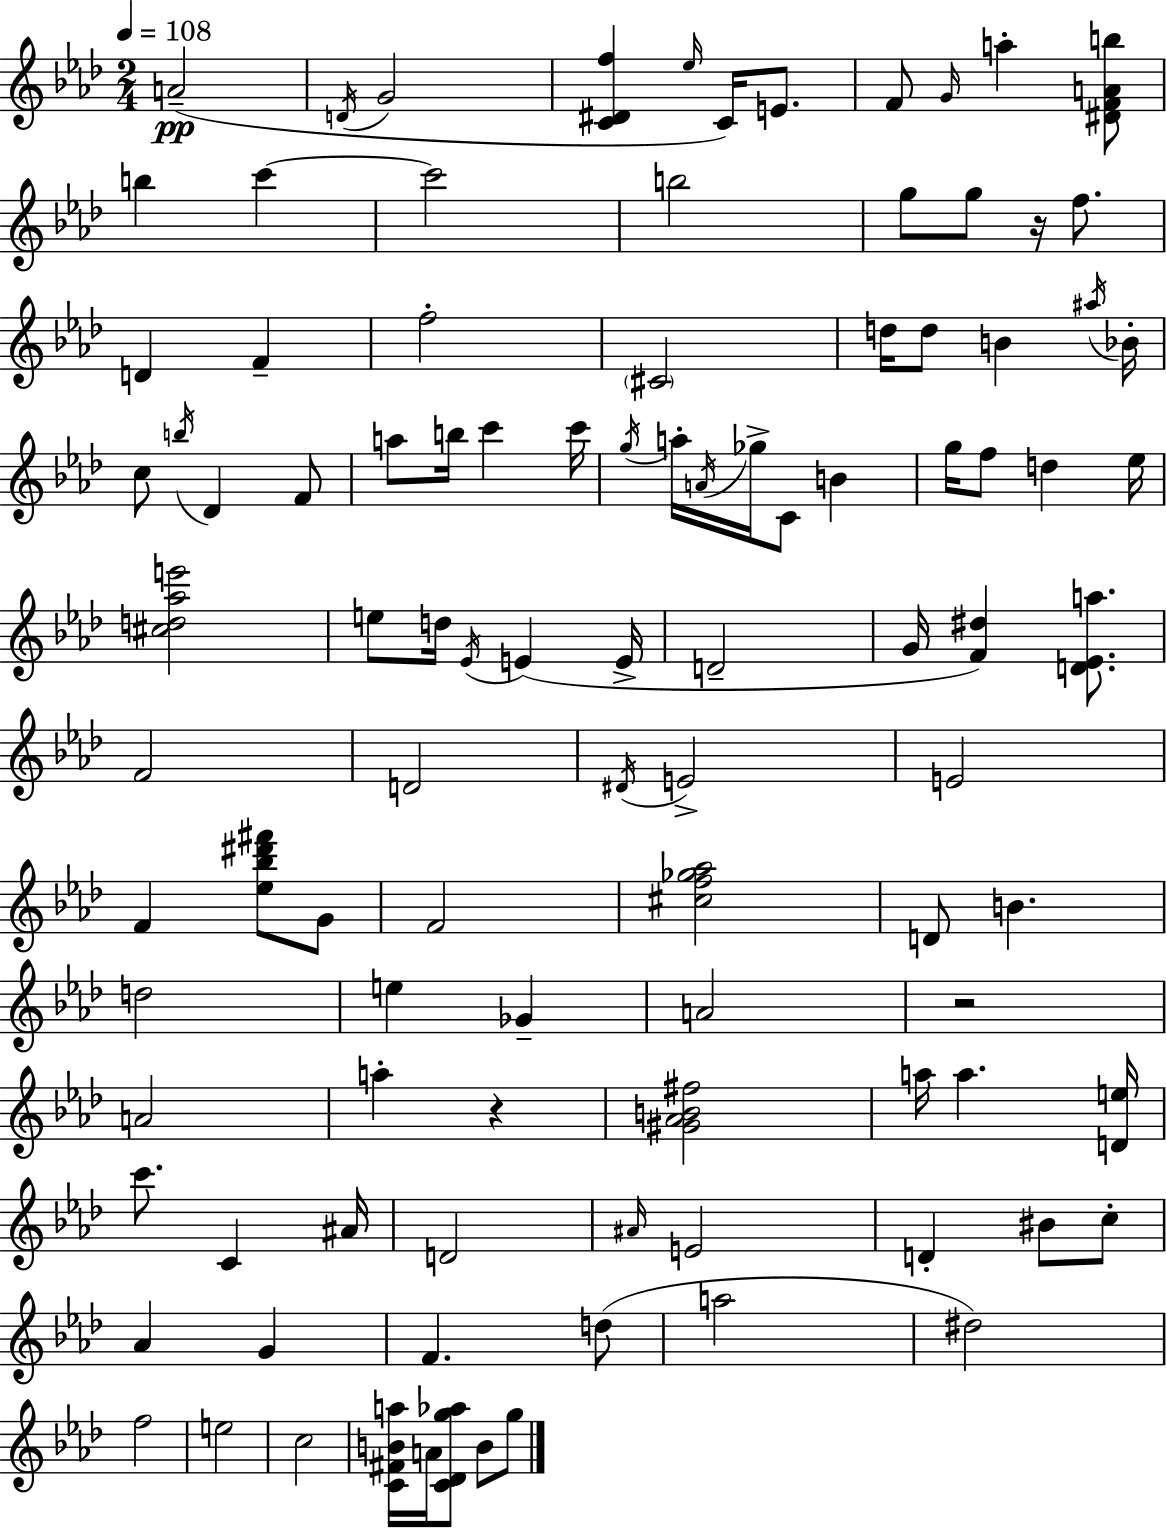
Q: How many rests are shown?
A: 3